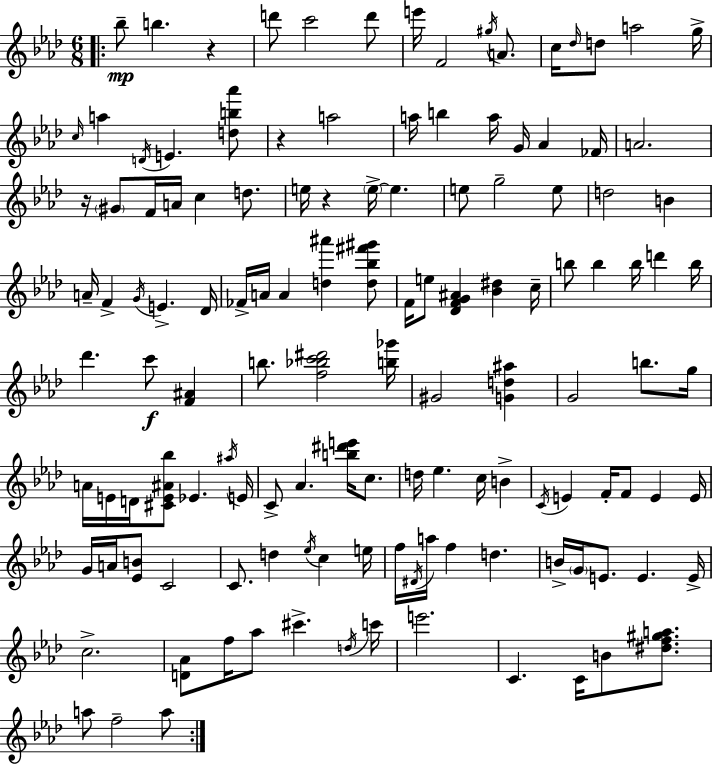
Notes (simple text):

Bb5/e B5/q. R/q D6/e C6/h D6/e E6/s F4/h {G#5/s} A4/e. C5/s {Db5/s} D5/e A5/h G5/s {C5/s} A5/q {D4/s} E4/q. [D5,B5,Ab6]/e R/q A5/h A5/s B5/q A5/s G4/s Ab4/q Fb4/s A4/h. R/s G#4/e F4/s A4/s C5/q D5/e. E5/s R/q E5/s E5/q. E5/e G5/h E5/e D5/h B4/q A4/s F4/q {G4/s} E4/q. Db4/s Fb4/s A4/s A4/q [D5,A#6]/q [D5,Bb5,F#6,G#6]/e F4/s E5/e [Db4,F4,G4,A#4]/q [Bb4,D#5]/q C5/s B5/e B5/q B5/s D6/q B5/s Db6/q. C6/e [F4,A#4]/q B5/e. [F5,Bb5,C6,D#6]/h [B5,Gb6]/s G#4/h [G4,D5,A#5]/q G4/h B5/e. G5/s A4/s E4/s D4/s [C#4,E4,A#4,Bb5]/e Eb4/q. {A#5/s} E4/s C4/e Ab4/q. [B5,D#6,E6]/s C5/e. D5/s Eb5/q. C5/s B4/q {C4/s} E4/q F4/s F4/e E4/q E4/s G4/s A4/s [Eb4,B4]/e C4/h C4/e. D5/q {Eb5/s} C5/q E5/s F5/s {D#4/s} A5/s F5/q D5/q. B4/s G4/s E4/e. E4/q. E4/s C5/h. [D4,Ab4]/e F5/s Ab5/e C#6/q. {D5/s} C6/s E6/h. C4/q. C4/s B4/e [D#5,F5,G#5,A5]/e. A5/e F5/h A5/e